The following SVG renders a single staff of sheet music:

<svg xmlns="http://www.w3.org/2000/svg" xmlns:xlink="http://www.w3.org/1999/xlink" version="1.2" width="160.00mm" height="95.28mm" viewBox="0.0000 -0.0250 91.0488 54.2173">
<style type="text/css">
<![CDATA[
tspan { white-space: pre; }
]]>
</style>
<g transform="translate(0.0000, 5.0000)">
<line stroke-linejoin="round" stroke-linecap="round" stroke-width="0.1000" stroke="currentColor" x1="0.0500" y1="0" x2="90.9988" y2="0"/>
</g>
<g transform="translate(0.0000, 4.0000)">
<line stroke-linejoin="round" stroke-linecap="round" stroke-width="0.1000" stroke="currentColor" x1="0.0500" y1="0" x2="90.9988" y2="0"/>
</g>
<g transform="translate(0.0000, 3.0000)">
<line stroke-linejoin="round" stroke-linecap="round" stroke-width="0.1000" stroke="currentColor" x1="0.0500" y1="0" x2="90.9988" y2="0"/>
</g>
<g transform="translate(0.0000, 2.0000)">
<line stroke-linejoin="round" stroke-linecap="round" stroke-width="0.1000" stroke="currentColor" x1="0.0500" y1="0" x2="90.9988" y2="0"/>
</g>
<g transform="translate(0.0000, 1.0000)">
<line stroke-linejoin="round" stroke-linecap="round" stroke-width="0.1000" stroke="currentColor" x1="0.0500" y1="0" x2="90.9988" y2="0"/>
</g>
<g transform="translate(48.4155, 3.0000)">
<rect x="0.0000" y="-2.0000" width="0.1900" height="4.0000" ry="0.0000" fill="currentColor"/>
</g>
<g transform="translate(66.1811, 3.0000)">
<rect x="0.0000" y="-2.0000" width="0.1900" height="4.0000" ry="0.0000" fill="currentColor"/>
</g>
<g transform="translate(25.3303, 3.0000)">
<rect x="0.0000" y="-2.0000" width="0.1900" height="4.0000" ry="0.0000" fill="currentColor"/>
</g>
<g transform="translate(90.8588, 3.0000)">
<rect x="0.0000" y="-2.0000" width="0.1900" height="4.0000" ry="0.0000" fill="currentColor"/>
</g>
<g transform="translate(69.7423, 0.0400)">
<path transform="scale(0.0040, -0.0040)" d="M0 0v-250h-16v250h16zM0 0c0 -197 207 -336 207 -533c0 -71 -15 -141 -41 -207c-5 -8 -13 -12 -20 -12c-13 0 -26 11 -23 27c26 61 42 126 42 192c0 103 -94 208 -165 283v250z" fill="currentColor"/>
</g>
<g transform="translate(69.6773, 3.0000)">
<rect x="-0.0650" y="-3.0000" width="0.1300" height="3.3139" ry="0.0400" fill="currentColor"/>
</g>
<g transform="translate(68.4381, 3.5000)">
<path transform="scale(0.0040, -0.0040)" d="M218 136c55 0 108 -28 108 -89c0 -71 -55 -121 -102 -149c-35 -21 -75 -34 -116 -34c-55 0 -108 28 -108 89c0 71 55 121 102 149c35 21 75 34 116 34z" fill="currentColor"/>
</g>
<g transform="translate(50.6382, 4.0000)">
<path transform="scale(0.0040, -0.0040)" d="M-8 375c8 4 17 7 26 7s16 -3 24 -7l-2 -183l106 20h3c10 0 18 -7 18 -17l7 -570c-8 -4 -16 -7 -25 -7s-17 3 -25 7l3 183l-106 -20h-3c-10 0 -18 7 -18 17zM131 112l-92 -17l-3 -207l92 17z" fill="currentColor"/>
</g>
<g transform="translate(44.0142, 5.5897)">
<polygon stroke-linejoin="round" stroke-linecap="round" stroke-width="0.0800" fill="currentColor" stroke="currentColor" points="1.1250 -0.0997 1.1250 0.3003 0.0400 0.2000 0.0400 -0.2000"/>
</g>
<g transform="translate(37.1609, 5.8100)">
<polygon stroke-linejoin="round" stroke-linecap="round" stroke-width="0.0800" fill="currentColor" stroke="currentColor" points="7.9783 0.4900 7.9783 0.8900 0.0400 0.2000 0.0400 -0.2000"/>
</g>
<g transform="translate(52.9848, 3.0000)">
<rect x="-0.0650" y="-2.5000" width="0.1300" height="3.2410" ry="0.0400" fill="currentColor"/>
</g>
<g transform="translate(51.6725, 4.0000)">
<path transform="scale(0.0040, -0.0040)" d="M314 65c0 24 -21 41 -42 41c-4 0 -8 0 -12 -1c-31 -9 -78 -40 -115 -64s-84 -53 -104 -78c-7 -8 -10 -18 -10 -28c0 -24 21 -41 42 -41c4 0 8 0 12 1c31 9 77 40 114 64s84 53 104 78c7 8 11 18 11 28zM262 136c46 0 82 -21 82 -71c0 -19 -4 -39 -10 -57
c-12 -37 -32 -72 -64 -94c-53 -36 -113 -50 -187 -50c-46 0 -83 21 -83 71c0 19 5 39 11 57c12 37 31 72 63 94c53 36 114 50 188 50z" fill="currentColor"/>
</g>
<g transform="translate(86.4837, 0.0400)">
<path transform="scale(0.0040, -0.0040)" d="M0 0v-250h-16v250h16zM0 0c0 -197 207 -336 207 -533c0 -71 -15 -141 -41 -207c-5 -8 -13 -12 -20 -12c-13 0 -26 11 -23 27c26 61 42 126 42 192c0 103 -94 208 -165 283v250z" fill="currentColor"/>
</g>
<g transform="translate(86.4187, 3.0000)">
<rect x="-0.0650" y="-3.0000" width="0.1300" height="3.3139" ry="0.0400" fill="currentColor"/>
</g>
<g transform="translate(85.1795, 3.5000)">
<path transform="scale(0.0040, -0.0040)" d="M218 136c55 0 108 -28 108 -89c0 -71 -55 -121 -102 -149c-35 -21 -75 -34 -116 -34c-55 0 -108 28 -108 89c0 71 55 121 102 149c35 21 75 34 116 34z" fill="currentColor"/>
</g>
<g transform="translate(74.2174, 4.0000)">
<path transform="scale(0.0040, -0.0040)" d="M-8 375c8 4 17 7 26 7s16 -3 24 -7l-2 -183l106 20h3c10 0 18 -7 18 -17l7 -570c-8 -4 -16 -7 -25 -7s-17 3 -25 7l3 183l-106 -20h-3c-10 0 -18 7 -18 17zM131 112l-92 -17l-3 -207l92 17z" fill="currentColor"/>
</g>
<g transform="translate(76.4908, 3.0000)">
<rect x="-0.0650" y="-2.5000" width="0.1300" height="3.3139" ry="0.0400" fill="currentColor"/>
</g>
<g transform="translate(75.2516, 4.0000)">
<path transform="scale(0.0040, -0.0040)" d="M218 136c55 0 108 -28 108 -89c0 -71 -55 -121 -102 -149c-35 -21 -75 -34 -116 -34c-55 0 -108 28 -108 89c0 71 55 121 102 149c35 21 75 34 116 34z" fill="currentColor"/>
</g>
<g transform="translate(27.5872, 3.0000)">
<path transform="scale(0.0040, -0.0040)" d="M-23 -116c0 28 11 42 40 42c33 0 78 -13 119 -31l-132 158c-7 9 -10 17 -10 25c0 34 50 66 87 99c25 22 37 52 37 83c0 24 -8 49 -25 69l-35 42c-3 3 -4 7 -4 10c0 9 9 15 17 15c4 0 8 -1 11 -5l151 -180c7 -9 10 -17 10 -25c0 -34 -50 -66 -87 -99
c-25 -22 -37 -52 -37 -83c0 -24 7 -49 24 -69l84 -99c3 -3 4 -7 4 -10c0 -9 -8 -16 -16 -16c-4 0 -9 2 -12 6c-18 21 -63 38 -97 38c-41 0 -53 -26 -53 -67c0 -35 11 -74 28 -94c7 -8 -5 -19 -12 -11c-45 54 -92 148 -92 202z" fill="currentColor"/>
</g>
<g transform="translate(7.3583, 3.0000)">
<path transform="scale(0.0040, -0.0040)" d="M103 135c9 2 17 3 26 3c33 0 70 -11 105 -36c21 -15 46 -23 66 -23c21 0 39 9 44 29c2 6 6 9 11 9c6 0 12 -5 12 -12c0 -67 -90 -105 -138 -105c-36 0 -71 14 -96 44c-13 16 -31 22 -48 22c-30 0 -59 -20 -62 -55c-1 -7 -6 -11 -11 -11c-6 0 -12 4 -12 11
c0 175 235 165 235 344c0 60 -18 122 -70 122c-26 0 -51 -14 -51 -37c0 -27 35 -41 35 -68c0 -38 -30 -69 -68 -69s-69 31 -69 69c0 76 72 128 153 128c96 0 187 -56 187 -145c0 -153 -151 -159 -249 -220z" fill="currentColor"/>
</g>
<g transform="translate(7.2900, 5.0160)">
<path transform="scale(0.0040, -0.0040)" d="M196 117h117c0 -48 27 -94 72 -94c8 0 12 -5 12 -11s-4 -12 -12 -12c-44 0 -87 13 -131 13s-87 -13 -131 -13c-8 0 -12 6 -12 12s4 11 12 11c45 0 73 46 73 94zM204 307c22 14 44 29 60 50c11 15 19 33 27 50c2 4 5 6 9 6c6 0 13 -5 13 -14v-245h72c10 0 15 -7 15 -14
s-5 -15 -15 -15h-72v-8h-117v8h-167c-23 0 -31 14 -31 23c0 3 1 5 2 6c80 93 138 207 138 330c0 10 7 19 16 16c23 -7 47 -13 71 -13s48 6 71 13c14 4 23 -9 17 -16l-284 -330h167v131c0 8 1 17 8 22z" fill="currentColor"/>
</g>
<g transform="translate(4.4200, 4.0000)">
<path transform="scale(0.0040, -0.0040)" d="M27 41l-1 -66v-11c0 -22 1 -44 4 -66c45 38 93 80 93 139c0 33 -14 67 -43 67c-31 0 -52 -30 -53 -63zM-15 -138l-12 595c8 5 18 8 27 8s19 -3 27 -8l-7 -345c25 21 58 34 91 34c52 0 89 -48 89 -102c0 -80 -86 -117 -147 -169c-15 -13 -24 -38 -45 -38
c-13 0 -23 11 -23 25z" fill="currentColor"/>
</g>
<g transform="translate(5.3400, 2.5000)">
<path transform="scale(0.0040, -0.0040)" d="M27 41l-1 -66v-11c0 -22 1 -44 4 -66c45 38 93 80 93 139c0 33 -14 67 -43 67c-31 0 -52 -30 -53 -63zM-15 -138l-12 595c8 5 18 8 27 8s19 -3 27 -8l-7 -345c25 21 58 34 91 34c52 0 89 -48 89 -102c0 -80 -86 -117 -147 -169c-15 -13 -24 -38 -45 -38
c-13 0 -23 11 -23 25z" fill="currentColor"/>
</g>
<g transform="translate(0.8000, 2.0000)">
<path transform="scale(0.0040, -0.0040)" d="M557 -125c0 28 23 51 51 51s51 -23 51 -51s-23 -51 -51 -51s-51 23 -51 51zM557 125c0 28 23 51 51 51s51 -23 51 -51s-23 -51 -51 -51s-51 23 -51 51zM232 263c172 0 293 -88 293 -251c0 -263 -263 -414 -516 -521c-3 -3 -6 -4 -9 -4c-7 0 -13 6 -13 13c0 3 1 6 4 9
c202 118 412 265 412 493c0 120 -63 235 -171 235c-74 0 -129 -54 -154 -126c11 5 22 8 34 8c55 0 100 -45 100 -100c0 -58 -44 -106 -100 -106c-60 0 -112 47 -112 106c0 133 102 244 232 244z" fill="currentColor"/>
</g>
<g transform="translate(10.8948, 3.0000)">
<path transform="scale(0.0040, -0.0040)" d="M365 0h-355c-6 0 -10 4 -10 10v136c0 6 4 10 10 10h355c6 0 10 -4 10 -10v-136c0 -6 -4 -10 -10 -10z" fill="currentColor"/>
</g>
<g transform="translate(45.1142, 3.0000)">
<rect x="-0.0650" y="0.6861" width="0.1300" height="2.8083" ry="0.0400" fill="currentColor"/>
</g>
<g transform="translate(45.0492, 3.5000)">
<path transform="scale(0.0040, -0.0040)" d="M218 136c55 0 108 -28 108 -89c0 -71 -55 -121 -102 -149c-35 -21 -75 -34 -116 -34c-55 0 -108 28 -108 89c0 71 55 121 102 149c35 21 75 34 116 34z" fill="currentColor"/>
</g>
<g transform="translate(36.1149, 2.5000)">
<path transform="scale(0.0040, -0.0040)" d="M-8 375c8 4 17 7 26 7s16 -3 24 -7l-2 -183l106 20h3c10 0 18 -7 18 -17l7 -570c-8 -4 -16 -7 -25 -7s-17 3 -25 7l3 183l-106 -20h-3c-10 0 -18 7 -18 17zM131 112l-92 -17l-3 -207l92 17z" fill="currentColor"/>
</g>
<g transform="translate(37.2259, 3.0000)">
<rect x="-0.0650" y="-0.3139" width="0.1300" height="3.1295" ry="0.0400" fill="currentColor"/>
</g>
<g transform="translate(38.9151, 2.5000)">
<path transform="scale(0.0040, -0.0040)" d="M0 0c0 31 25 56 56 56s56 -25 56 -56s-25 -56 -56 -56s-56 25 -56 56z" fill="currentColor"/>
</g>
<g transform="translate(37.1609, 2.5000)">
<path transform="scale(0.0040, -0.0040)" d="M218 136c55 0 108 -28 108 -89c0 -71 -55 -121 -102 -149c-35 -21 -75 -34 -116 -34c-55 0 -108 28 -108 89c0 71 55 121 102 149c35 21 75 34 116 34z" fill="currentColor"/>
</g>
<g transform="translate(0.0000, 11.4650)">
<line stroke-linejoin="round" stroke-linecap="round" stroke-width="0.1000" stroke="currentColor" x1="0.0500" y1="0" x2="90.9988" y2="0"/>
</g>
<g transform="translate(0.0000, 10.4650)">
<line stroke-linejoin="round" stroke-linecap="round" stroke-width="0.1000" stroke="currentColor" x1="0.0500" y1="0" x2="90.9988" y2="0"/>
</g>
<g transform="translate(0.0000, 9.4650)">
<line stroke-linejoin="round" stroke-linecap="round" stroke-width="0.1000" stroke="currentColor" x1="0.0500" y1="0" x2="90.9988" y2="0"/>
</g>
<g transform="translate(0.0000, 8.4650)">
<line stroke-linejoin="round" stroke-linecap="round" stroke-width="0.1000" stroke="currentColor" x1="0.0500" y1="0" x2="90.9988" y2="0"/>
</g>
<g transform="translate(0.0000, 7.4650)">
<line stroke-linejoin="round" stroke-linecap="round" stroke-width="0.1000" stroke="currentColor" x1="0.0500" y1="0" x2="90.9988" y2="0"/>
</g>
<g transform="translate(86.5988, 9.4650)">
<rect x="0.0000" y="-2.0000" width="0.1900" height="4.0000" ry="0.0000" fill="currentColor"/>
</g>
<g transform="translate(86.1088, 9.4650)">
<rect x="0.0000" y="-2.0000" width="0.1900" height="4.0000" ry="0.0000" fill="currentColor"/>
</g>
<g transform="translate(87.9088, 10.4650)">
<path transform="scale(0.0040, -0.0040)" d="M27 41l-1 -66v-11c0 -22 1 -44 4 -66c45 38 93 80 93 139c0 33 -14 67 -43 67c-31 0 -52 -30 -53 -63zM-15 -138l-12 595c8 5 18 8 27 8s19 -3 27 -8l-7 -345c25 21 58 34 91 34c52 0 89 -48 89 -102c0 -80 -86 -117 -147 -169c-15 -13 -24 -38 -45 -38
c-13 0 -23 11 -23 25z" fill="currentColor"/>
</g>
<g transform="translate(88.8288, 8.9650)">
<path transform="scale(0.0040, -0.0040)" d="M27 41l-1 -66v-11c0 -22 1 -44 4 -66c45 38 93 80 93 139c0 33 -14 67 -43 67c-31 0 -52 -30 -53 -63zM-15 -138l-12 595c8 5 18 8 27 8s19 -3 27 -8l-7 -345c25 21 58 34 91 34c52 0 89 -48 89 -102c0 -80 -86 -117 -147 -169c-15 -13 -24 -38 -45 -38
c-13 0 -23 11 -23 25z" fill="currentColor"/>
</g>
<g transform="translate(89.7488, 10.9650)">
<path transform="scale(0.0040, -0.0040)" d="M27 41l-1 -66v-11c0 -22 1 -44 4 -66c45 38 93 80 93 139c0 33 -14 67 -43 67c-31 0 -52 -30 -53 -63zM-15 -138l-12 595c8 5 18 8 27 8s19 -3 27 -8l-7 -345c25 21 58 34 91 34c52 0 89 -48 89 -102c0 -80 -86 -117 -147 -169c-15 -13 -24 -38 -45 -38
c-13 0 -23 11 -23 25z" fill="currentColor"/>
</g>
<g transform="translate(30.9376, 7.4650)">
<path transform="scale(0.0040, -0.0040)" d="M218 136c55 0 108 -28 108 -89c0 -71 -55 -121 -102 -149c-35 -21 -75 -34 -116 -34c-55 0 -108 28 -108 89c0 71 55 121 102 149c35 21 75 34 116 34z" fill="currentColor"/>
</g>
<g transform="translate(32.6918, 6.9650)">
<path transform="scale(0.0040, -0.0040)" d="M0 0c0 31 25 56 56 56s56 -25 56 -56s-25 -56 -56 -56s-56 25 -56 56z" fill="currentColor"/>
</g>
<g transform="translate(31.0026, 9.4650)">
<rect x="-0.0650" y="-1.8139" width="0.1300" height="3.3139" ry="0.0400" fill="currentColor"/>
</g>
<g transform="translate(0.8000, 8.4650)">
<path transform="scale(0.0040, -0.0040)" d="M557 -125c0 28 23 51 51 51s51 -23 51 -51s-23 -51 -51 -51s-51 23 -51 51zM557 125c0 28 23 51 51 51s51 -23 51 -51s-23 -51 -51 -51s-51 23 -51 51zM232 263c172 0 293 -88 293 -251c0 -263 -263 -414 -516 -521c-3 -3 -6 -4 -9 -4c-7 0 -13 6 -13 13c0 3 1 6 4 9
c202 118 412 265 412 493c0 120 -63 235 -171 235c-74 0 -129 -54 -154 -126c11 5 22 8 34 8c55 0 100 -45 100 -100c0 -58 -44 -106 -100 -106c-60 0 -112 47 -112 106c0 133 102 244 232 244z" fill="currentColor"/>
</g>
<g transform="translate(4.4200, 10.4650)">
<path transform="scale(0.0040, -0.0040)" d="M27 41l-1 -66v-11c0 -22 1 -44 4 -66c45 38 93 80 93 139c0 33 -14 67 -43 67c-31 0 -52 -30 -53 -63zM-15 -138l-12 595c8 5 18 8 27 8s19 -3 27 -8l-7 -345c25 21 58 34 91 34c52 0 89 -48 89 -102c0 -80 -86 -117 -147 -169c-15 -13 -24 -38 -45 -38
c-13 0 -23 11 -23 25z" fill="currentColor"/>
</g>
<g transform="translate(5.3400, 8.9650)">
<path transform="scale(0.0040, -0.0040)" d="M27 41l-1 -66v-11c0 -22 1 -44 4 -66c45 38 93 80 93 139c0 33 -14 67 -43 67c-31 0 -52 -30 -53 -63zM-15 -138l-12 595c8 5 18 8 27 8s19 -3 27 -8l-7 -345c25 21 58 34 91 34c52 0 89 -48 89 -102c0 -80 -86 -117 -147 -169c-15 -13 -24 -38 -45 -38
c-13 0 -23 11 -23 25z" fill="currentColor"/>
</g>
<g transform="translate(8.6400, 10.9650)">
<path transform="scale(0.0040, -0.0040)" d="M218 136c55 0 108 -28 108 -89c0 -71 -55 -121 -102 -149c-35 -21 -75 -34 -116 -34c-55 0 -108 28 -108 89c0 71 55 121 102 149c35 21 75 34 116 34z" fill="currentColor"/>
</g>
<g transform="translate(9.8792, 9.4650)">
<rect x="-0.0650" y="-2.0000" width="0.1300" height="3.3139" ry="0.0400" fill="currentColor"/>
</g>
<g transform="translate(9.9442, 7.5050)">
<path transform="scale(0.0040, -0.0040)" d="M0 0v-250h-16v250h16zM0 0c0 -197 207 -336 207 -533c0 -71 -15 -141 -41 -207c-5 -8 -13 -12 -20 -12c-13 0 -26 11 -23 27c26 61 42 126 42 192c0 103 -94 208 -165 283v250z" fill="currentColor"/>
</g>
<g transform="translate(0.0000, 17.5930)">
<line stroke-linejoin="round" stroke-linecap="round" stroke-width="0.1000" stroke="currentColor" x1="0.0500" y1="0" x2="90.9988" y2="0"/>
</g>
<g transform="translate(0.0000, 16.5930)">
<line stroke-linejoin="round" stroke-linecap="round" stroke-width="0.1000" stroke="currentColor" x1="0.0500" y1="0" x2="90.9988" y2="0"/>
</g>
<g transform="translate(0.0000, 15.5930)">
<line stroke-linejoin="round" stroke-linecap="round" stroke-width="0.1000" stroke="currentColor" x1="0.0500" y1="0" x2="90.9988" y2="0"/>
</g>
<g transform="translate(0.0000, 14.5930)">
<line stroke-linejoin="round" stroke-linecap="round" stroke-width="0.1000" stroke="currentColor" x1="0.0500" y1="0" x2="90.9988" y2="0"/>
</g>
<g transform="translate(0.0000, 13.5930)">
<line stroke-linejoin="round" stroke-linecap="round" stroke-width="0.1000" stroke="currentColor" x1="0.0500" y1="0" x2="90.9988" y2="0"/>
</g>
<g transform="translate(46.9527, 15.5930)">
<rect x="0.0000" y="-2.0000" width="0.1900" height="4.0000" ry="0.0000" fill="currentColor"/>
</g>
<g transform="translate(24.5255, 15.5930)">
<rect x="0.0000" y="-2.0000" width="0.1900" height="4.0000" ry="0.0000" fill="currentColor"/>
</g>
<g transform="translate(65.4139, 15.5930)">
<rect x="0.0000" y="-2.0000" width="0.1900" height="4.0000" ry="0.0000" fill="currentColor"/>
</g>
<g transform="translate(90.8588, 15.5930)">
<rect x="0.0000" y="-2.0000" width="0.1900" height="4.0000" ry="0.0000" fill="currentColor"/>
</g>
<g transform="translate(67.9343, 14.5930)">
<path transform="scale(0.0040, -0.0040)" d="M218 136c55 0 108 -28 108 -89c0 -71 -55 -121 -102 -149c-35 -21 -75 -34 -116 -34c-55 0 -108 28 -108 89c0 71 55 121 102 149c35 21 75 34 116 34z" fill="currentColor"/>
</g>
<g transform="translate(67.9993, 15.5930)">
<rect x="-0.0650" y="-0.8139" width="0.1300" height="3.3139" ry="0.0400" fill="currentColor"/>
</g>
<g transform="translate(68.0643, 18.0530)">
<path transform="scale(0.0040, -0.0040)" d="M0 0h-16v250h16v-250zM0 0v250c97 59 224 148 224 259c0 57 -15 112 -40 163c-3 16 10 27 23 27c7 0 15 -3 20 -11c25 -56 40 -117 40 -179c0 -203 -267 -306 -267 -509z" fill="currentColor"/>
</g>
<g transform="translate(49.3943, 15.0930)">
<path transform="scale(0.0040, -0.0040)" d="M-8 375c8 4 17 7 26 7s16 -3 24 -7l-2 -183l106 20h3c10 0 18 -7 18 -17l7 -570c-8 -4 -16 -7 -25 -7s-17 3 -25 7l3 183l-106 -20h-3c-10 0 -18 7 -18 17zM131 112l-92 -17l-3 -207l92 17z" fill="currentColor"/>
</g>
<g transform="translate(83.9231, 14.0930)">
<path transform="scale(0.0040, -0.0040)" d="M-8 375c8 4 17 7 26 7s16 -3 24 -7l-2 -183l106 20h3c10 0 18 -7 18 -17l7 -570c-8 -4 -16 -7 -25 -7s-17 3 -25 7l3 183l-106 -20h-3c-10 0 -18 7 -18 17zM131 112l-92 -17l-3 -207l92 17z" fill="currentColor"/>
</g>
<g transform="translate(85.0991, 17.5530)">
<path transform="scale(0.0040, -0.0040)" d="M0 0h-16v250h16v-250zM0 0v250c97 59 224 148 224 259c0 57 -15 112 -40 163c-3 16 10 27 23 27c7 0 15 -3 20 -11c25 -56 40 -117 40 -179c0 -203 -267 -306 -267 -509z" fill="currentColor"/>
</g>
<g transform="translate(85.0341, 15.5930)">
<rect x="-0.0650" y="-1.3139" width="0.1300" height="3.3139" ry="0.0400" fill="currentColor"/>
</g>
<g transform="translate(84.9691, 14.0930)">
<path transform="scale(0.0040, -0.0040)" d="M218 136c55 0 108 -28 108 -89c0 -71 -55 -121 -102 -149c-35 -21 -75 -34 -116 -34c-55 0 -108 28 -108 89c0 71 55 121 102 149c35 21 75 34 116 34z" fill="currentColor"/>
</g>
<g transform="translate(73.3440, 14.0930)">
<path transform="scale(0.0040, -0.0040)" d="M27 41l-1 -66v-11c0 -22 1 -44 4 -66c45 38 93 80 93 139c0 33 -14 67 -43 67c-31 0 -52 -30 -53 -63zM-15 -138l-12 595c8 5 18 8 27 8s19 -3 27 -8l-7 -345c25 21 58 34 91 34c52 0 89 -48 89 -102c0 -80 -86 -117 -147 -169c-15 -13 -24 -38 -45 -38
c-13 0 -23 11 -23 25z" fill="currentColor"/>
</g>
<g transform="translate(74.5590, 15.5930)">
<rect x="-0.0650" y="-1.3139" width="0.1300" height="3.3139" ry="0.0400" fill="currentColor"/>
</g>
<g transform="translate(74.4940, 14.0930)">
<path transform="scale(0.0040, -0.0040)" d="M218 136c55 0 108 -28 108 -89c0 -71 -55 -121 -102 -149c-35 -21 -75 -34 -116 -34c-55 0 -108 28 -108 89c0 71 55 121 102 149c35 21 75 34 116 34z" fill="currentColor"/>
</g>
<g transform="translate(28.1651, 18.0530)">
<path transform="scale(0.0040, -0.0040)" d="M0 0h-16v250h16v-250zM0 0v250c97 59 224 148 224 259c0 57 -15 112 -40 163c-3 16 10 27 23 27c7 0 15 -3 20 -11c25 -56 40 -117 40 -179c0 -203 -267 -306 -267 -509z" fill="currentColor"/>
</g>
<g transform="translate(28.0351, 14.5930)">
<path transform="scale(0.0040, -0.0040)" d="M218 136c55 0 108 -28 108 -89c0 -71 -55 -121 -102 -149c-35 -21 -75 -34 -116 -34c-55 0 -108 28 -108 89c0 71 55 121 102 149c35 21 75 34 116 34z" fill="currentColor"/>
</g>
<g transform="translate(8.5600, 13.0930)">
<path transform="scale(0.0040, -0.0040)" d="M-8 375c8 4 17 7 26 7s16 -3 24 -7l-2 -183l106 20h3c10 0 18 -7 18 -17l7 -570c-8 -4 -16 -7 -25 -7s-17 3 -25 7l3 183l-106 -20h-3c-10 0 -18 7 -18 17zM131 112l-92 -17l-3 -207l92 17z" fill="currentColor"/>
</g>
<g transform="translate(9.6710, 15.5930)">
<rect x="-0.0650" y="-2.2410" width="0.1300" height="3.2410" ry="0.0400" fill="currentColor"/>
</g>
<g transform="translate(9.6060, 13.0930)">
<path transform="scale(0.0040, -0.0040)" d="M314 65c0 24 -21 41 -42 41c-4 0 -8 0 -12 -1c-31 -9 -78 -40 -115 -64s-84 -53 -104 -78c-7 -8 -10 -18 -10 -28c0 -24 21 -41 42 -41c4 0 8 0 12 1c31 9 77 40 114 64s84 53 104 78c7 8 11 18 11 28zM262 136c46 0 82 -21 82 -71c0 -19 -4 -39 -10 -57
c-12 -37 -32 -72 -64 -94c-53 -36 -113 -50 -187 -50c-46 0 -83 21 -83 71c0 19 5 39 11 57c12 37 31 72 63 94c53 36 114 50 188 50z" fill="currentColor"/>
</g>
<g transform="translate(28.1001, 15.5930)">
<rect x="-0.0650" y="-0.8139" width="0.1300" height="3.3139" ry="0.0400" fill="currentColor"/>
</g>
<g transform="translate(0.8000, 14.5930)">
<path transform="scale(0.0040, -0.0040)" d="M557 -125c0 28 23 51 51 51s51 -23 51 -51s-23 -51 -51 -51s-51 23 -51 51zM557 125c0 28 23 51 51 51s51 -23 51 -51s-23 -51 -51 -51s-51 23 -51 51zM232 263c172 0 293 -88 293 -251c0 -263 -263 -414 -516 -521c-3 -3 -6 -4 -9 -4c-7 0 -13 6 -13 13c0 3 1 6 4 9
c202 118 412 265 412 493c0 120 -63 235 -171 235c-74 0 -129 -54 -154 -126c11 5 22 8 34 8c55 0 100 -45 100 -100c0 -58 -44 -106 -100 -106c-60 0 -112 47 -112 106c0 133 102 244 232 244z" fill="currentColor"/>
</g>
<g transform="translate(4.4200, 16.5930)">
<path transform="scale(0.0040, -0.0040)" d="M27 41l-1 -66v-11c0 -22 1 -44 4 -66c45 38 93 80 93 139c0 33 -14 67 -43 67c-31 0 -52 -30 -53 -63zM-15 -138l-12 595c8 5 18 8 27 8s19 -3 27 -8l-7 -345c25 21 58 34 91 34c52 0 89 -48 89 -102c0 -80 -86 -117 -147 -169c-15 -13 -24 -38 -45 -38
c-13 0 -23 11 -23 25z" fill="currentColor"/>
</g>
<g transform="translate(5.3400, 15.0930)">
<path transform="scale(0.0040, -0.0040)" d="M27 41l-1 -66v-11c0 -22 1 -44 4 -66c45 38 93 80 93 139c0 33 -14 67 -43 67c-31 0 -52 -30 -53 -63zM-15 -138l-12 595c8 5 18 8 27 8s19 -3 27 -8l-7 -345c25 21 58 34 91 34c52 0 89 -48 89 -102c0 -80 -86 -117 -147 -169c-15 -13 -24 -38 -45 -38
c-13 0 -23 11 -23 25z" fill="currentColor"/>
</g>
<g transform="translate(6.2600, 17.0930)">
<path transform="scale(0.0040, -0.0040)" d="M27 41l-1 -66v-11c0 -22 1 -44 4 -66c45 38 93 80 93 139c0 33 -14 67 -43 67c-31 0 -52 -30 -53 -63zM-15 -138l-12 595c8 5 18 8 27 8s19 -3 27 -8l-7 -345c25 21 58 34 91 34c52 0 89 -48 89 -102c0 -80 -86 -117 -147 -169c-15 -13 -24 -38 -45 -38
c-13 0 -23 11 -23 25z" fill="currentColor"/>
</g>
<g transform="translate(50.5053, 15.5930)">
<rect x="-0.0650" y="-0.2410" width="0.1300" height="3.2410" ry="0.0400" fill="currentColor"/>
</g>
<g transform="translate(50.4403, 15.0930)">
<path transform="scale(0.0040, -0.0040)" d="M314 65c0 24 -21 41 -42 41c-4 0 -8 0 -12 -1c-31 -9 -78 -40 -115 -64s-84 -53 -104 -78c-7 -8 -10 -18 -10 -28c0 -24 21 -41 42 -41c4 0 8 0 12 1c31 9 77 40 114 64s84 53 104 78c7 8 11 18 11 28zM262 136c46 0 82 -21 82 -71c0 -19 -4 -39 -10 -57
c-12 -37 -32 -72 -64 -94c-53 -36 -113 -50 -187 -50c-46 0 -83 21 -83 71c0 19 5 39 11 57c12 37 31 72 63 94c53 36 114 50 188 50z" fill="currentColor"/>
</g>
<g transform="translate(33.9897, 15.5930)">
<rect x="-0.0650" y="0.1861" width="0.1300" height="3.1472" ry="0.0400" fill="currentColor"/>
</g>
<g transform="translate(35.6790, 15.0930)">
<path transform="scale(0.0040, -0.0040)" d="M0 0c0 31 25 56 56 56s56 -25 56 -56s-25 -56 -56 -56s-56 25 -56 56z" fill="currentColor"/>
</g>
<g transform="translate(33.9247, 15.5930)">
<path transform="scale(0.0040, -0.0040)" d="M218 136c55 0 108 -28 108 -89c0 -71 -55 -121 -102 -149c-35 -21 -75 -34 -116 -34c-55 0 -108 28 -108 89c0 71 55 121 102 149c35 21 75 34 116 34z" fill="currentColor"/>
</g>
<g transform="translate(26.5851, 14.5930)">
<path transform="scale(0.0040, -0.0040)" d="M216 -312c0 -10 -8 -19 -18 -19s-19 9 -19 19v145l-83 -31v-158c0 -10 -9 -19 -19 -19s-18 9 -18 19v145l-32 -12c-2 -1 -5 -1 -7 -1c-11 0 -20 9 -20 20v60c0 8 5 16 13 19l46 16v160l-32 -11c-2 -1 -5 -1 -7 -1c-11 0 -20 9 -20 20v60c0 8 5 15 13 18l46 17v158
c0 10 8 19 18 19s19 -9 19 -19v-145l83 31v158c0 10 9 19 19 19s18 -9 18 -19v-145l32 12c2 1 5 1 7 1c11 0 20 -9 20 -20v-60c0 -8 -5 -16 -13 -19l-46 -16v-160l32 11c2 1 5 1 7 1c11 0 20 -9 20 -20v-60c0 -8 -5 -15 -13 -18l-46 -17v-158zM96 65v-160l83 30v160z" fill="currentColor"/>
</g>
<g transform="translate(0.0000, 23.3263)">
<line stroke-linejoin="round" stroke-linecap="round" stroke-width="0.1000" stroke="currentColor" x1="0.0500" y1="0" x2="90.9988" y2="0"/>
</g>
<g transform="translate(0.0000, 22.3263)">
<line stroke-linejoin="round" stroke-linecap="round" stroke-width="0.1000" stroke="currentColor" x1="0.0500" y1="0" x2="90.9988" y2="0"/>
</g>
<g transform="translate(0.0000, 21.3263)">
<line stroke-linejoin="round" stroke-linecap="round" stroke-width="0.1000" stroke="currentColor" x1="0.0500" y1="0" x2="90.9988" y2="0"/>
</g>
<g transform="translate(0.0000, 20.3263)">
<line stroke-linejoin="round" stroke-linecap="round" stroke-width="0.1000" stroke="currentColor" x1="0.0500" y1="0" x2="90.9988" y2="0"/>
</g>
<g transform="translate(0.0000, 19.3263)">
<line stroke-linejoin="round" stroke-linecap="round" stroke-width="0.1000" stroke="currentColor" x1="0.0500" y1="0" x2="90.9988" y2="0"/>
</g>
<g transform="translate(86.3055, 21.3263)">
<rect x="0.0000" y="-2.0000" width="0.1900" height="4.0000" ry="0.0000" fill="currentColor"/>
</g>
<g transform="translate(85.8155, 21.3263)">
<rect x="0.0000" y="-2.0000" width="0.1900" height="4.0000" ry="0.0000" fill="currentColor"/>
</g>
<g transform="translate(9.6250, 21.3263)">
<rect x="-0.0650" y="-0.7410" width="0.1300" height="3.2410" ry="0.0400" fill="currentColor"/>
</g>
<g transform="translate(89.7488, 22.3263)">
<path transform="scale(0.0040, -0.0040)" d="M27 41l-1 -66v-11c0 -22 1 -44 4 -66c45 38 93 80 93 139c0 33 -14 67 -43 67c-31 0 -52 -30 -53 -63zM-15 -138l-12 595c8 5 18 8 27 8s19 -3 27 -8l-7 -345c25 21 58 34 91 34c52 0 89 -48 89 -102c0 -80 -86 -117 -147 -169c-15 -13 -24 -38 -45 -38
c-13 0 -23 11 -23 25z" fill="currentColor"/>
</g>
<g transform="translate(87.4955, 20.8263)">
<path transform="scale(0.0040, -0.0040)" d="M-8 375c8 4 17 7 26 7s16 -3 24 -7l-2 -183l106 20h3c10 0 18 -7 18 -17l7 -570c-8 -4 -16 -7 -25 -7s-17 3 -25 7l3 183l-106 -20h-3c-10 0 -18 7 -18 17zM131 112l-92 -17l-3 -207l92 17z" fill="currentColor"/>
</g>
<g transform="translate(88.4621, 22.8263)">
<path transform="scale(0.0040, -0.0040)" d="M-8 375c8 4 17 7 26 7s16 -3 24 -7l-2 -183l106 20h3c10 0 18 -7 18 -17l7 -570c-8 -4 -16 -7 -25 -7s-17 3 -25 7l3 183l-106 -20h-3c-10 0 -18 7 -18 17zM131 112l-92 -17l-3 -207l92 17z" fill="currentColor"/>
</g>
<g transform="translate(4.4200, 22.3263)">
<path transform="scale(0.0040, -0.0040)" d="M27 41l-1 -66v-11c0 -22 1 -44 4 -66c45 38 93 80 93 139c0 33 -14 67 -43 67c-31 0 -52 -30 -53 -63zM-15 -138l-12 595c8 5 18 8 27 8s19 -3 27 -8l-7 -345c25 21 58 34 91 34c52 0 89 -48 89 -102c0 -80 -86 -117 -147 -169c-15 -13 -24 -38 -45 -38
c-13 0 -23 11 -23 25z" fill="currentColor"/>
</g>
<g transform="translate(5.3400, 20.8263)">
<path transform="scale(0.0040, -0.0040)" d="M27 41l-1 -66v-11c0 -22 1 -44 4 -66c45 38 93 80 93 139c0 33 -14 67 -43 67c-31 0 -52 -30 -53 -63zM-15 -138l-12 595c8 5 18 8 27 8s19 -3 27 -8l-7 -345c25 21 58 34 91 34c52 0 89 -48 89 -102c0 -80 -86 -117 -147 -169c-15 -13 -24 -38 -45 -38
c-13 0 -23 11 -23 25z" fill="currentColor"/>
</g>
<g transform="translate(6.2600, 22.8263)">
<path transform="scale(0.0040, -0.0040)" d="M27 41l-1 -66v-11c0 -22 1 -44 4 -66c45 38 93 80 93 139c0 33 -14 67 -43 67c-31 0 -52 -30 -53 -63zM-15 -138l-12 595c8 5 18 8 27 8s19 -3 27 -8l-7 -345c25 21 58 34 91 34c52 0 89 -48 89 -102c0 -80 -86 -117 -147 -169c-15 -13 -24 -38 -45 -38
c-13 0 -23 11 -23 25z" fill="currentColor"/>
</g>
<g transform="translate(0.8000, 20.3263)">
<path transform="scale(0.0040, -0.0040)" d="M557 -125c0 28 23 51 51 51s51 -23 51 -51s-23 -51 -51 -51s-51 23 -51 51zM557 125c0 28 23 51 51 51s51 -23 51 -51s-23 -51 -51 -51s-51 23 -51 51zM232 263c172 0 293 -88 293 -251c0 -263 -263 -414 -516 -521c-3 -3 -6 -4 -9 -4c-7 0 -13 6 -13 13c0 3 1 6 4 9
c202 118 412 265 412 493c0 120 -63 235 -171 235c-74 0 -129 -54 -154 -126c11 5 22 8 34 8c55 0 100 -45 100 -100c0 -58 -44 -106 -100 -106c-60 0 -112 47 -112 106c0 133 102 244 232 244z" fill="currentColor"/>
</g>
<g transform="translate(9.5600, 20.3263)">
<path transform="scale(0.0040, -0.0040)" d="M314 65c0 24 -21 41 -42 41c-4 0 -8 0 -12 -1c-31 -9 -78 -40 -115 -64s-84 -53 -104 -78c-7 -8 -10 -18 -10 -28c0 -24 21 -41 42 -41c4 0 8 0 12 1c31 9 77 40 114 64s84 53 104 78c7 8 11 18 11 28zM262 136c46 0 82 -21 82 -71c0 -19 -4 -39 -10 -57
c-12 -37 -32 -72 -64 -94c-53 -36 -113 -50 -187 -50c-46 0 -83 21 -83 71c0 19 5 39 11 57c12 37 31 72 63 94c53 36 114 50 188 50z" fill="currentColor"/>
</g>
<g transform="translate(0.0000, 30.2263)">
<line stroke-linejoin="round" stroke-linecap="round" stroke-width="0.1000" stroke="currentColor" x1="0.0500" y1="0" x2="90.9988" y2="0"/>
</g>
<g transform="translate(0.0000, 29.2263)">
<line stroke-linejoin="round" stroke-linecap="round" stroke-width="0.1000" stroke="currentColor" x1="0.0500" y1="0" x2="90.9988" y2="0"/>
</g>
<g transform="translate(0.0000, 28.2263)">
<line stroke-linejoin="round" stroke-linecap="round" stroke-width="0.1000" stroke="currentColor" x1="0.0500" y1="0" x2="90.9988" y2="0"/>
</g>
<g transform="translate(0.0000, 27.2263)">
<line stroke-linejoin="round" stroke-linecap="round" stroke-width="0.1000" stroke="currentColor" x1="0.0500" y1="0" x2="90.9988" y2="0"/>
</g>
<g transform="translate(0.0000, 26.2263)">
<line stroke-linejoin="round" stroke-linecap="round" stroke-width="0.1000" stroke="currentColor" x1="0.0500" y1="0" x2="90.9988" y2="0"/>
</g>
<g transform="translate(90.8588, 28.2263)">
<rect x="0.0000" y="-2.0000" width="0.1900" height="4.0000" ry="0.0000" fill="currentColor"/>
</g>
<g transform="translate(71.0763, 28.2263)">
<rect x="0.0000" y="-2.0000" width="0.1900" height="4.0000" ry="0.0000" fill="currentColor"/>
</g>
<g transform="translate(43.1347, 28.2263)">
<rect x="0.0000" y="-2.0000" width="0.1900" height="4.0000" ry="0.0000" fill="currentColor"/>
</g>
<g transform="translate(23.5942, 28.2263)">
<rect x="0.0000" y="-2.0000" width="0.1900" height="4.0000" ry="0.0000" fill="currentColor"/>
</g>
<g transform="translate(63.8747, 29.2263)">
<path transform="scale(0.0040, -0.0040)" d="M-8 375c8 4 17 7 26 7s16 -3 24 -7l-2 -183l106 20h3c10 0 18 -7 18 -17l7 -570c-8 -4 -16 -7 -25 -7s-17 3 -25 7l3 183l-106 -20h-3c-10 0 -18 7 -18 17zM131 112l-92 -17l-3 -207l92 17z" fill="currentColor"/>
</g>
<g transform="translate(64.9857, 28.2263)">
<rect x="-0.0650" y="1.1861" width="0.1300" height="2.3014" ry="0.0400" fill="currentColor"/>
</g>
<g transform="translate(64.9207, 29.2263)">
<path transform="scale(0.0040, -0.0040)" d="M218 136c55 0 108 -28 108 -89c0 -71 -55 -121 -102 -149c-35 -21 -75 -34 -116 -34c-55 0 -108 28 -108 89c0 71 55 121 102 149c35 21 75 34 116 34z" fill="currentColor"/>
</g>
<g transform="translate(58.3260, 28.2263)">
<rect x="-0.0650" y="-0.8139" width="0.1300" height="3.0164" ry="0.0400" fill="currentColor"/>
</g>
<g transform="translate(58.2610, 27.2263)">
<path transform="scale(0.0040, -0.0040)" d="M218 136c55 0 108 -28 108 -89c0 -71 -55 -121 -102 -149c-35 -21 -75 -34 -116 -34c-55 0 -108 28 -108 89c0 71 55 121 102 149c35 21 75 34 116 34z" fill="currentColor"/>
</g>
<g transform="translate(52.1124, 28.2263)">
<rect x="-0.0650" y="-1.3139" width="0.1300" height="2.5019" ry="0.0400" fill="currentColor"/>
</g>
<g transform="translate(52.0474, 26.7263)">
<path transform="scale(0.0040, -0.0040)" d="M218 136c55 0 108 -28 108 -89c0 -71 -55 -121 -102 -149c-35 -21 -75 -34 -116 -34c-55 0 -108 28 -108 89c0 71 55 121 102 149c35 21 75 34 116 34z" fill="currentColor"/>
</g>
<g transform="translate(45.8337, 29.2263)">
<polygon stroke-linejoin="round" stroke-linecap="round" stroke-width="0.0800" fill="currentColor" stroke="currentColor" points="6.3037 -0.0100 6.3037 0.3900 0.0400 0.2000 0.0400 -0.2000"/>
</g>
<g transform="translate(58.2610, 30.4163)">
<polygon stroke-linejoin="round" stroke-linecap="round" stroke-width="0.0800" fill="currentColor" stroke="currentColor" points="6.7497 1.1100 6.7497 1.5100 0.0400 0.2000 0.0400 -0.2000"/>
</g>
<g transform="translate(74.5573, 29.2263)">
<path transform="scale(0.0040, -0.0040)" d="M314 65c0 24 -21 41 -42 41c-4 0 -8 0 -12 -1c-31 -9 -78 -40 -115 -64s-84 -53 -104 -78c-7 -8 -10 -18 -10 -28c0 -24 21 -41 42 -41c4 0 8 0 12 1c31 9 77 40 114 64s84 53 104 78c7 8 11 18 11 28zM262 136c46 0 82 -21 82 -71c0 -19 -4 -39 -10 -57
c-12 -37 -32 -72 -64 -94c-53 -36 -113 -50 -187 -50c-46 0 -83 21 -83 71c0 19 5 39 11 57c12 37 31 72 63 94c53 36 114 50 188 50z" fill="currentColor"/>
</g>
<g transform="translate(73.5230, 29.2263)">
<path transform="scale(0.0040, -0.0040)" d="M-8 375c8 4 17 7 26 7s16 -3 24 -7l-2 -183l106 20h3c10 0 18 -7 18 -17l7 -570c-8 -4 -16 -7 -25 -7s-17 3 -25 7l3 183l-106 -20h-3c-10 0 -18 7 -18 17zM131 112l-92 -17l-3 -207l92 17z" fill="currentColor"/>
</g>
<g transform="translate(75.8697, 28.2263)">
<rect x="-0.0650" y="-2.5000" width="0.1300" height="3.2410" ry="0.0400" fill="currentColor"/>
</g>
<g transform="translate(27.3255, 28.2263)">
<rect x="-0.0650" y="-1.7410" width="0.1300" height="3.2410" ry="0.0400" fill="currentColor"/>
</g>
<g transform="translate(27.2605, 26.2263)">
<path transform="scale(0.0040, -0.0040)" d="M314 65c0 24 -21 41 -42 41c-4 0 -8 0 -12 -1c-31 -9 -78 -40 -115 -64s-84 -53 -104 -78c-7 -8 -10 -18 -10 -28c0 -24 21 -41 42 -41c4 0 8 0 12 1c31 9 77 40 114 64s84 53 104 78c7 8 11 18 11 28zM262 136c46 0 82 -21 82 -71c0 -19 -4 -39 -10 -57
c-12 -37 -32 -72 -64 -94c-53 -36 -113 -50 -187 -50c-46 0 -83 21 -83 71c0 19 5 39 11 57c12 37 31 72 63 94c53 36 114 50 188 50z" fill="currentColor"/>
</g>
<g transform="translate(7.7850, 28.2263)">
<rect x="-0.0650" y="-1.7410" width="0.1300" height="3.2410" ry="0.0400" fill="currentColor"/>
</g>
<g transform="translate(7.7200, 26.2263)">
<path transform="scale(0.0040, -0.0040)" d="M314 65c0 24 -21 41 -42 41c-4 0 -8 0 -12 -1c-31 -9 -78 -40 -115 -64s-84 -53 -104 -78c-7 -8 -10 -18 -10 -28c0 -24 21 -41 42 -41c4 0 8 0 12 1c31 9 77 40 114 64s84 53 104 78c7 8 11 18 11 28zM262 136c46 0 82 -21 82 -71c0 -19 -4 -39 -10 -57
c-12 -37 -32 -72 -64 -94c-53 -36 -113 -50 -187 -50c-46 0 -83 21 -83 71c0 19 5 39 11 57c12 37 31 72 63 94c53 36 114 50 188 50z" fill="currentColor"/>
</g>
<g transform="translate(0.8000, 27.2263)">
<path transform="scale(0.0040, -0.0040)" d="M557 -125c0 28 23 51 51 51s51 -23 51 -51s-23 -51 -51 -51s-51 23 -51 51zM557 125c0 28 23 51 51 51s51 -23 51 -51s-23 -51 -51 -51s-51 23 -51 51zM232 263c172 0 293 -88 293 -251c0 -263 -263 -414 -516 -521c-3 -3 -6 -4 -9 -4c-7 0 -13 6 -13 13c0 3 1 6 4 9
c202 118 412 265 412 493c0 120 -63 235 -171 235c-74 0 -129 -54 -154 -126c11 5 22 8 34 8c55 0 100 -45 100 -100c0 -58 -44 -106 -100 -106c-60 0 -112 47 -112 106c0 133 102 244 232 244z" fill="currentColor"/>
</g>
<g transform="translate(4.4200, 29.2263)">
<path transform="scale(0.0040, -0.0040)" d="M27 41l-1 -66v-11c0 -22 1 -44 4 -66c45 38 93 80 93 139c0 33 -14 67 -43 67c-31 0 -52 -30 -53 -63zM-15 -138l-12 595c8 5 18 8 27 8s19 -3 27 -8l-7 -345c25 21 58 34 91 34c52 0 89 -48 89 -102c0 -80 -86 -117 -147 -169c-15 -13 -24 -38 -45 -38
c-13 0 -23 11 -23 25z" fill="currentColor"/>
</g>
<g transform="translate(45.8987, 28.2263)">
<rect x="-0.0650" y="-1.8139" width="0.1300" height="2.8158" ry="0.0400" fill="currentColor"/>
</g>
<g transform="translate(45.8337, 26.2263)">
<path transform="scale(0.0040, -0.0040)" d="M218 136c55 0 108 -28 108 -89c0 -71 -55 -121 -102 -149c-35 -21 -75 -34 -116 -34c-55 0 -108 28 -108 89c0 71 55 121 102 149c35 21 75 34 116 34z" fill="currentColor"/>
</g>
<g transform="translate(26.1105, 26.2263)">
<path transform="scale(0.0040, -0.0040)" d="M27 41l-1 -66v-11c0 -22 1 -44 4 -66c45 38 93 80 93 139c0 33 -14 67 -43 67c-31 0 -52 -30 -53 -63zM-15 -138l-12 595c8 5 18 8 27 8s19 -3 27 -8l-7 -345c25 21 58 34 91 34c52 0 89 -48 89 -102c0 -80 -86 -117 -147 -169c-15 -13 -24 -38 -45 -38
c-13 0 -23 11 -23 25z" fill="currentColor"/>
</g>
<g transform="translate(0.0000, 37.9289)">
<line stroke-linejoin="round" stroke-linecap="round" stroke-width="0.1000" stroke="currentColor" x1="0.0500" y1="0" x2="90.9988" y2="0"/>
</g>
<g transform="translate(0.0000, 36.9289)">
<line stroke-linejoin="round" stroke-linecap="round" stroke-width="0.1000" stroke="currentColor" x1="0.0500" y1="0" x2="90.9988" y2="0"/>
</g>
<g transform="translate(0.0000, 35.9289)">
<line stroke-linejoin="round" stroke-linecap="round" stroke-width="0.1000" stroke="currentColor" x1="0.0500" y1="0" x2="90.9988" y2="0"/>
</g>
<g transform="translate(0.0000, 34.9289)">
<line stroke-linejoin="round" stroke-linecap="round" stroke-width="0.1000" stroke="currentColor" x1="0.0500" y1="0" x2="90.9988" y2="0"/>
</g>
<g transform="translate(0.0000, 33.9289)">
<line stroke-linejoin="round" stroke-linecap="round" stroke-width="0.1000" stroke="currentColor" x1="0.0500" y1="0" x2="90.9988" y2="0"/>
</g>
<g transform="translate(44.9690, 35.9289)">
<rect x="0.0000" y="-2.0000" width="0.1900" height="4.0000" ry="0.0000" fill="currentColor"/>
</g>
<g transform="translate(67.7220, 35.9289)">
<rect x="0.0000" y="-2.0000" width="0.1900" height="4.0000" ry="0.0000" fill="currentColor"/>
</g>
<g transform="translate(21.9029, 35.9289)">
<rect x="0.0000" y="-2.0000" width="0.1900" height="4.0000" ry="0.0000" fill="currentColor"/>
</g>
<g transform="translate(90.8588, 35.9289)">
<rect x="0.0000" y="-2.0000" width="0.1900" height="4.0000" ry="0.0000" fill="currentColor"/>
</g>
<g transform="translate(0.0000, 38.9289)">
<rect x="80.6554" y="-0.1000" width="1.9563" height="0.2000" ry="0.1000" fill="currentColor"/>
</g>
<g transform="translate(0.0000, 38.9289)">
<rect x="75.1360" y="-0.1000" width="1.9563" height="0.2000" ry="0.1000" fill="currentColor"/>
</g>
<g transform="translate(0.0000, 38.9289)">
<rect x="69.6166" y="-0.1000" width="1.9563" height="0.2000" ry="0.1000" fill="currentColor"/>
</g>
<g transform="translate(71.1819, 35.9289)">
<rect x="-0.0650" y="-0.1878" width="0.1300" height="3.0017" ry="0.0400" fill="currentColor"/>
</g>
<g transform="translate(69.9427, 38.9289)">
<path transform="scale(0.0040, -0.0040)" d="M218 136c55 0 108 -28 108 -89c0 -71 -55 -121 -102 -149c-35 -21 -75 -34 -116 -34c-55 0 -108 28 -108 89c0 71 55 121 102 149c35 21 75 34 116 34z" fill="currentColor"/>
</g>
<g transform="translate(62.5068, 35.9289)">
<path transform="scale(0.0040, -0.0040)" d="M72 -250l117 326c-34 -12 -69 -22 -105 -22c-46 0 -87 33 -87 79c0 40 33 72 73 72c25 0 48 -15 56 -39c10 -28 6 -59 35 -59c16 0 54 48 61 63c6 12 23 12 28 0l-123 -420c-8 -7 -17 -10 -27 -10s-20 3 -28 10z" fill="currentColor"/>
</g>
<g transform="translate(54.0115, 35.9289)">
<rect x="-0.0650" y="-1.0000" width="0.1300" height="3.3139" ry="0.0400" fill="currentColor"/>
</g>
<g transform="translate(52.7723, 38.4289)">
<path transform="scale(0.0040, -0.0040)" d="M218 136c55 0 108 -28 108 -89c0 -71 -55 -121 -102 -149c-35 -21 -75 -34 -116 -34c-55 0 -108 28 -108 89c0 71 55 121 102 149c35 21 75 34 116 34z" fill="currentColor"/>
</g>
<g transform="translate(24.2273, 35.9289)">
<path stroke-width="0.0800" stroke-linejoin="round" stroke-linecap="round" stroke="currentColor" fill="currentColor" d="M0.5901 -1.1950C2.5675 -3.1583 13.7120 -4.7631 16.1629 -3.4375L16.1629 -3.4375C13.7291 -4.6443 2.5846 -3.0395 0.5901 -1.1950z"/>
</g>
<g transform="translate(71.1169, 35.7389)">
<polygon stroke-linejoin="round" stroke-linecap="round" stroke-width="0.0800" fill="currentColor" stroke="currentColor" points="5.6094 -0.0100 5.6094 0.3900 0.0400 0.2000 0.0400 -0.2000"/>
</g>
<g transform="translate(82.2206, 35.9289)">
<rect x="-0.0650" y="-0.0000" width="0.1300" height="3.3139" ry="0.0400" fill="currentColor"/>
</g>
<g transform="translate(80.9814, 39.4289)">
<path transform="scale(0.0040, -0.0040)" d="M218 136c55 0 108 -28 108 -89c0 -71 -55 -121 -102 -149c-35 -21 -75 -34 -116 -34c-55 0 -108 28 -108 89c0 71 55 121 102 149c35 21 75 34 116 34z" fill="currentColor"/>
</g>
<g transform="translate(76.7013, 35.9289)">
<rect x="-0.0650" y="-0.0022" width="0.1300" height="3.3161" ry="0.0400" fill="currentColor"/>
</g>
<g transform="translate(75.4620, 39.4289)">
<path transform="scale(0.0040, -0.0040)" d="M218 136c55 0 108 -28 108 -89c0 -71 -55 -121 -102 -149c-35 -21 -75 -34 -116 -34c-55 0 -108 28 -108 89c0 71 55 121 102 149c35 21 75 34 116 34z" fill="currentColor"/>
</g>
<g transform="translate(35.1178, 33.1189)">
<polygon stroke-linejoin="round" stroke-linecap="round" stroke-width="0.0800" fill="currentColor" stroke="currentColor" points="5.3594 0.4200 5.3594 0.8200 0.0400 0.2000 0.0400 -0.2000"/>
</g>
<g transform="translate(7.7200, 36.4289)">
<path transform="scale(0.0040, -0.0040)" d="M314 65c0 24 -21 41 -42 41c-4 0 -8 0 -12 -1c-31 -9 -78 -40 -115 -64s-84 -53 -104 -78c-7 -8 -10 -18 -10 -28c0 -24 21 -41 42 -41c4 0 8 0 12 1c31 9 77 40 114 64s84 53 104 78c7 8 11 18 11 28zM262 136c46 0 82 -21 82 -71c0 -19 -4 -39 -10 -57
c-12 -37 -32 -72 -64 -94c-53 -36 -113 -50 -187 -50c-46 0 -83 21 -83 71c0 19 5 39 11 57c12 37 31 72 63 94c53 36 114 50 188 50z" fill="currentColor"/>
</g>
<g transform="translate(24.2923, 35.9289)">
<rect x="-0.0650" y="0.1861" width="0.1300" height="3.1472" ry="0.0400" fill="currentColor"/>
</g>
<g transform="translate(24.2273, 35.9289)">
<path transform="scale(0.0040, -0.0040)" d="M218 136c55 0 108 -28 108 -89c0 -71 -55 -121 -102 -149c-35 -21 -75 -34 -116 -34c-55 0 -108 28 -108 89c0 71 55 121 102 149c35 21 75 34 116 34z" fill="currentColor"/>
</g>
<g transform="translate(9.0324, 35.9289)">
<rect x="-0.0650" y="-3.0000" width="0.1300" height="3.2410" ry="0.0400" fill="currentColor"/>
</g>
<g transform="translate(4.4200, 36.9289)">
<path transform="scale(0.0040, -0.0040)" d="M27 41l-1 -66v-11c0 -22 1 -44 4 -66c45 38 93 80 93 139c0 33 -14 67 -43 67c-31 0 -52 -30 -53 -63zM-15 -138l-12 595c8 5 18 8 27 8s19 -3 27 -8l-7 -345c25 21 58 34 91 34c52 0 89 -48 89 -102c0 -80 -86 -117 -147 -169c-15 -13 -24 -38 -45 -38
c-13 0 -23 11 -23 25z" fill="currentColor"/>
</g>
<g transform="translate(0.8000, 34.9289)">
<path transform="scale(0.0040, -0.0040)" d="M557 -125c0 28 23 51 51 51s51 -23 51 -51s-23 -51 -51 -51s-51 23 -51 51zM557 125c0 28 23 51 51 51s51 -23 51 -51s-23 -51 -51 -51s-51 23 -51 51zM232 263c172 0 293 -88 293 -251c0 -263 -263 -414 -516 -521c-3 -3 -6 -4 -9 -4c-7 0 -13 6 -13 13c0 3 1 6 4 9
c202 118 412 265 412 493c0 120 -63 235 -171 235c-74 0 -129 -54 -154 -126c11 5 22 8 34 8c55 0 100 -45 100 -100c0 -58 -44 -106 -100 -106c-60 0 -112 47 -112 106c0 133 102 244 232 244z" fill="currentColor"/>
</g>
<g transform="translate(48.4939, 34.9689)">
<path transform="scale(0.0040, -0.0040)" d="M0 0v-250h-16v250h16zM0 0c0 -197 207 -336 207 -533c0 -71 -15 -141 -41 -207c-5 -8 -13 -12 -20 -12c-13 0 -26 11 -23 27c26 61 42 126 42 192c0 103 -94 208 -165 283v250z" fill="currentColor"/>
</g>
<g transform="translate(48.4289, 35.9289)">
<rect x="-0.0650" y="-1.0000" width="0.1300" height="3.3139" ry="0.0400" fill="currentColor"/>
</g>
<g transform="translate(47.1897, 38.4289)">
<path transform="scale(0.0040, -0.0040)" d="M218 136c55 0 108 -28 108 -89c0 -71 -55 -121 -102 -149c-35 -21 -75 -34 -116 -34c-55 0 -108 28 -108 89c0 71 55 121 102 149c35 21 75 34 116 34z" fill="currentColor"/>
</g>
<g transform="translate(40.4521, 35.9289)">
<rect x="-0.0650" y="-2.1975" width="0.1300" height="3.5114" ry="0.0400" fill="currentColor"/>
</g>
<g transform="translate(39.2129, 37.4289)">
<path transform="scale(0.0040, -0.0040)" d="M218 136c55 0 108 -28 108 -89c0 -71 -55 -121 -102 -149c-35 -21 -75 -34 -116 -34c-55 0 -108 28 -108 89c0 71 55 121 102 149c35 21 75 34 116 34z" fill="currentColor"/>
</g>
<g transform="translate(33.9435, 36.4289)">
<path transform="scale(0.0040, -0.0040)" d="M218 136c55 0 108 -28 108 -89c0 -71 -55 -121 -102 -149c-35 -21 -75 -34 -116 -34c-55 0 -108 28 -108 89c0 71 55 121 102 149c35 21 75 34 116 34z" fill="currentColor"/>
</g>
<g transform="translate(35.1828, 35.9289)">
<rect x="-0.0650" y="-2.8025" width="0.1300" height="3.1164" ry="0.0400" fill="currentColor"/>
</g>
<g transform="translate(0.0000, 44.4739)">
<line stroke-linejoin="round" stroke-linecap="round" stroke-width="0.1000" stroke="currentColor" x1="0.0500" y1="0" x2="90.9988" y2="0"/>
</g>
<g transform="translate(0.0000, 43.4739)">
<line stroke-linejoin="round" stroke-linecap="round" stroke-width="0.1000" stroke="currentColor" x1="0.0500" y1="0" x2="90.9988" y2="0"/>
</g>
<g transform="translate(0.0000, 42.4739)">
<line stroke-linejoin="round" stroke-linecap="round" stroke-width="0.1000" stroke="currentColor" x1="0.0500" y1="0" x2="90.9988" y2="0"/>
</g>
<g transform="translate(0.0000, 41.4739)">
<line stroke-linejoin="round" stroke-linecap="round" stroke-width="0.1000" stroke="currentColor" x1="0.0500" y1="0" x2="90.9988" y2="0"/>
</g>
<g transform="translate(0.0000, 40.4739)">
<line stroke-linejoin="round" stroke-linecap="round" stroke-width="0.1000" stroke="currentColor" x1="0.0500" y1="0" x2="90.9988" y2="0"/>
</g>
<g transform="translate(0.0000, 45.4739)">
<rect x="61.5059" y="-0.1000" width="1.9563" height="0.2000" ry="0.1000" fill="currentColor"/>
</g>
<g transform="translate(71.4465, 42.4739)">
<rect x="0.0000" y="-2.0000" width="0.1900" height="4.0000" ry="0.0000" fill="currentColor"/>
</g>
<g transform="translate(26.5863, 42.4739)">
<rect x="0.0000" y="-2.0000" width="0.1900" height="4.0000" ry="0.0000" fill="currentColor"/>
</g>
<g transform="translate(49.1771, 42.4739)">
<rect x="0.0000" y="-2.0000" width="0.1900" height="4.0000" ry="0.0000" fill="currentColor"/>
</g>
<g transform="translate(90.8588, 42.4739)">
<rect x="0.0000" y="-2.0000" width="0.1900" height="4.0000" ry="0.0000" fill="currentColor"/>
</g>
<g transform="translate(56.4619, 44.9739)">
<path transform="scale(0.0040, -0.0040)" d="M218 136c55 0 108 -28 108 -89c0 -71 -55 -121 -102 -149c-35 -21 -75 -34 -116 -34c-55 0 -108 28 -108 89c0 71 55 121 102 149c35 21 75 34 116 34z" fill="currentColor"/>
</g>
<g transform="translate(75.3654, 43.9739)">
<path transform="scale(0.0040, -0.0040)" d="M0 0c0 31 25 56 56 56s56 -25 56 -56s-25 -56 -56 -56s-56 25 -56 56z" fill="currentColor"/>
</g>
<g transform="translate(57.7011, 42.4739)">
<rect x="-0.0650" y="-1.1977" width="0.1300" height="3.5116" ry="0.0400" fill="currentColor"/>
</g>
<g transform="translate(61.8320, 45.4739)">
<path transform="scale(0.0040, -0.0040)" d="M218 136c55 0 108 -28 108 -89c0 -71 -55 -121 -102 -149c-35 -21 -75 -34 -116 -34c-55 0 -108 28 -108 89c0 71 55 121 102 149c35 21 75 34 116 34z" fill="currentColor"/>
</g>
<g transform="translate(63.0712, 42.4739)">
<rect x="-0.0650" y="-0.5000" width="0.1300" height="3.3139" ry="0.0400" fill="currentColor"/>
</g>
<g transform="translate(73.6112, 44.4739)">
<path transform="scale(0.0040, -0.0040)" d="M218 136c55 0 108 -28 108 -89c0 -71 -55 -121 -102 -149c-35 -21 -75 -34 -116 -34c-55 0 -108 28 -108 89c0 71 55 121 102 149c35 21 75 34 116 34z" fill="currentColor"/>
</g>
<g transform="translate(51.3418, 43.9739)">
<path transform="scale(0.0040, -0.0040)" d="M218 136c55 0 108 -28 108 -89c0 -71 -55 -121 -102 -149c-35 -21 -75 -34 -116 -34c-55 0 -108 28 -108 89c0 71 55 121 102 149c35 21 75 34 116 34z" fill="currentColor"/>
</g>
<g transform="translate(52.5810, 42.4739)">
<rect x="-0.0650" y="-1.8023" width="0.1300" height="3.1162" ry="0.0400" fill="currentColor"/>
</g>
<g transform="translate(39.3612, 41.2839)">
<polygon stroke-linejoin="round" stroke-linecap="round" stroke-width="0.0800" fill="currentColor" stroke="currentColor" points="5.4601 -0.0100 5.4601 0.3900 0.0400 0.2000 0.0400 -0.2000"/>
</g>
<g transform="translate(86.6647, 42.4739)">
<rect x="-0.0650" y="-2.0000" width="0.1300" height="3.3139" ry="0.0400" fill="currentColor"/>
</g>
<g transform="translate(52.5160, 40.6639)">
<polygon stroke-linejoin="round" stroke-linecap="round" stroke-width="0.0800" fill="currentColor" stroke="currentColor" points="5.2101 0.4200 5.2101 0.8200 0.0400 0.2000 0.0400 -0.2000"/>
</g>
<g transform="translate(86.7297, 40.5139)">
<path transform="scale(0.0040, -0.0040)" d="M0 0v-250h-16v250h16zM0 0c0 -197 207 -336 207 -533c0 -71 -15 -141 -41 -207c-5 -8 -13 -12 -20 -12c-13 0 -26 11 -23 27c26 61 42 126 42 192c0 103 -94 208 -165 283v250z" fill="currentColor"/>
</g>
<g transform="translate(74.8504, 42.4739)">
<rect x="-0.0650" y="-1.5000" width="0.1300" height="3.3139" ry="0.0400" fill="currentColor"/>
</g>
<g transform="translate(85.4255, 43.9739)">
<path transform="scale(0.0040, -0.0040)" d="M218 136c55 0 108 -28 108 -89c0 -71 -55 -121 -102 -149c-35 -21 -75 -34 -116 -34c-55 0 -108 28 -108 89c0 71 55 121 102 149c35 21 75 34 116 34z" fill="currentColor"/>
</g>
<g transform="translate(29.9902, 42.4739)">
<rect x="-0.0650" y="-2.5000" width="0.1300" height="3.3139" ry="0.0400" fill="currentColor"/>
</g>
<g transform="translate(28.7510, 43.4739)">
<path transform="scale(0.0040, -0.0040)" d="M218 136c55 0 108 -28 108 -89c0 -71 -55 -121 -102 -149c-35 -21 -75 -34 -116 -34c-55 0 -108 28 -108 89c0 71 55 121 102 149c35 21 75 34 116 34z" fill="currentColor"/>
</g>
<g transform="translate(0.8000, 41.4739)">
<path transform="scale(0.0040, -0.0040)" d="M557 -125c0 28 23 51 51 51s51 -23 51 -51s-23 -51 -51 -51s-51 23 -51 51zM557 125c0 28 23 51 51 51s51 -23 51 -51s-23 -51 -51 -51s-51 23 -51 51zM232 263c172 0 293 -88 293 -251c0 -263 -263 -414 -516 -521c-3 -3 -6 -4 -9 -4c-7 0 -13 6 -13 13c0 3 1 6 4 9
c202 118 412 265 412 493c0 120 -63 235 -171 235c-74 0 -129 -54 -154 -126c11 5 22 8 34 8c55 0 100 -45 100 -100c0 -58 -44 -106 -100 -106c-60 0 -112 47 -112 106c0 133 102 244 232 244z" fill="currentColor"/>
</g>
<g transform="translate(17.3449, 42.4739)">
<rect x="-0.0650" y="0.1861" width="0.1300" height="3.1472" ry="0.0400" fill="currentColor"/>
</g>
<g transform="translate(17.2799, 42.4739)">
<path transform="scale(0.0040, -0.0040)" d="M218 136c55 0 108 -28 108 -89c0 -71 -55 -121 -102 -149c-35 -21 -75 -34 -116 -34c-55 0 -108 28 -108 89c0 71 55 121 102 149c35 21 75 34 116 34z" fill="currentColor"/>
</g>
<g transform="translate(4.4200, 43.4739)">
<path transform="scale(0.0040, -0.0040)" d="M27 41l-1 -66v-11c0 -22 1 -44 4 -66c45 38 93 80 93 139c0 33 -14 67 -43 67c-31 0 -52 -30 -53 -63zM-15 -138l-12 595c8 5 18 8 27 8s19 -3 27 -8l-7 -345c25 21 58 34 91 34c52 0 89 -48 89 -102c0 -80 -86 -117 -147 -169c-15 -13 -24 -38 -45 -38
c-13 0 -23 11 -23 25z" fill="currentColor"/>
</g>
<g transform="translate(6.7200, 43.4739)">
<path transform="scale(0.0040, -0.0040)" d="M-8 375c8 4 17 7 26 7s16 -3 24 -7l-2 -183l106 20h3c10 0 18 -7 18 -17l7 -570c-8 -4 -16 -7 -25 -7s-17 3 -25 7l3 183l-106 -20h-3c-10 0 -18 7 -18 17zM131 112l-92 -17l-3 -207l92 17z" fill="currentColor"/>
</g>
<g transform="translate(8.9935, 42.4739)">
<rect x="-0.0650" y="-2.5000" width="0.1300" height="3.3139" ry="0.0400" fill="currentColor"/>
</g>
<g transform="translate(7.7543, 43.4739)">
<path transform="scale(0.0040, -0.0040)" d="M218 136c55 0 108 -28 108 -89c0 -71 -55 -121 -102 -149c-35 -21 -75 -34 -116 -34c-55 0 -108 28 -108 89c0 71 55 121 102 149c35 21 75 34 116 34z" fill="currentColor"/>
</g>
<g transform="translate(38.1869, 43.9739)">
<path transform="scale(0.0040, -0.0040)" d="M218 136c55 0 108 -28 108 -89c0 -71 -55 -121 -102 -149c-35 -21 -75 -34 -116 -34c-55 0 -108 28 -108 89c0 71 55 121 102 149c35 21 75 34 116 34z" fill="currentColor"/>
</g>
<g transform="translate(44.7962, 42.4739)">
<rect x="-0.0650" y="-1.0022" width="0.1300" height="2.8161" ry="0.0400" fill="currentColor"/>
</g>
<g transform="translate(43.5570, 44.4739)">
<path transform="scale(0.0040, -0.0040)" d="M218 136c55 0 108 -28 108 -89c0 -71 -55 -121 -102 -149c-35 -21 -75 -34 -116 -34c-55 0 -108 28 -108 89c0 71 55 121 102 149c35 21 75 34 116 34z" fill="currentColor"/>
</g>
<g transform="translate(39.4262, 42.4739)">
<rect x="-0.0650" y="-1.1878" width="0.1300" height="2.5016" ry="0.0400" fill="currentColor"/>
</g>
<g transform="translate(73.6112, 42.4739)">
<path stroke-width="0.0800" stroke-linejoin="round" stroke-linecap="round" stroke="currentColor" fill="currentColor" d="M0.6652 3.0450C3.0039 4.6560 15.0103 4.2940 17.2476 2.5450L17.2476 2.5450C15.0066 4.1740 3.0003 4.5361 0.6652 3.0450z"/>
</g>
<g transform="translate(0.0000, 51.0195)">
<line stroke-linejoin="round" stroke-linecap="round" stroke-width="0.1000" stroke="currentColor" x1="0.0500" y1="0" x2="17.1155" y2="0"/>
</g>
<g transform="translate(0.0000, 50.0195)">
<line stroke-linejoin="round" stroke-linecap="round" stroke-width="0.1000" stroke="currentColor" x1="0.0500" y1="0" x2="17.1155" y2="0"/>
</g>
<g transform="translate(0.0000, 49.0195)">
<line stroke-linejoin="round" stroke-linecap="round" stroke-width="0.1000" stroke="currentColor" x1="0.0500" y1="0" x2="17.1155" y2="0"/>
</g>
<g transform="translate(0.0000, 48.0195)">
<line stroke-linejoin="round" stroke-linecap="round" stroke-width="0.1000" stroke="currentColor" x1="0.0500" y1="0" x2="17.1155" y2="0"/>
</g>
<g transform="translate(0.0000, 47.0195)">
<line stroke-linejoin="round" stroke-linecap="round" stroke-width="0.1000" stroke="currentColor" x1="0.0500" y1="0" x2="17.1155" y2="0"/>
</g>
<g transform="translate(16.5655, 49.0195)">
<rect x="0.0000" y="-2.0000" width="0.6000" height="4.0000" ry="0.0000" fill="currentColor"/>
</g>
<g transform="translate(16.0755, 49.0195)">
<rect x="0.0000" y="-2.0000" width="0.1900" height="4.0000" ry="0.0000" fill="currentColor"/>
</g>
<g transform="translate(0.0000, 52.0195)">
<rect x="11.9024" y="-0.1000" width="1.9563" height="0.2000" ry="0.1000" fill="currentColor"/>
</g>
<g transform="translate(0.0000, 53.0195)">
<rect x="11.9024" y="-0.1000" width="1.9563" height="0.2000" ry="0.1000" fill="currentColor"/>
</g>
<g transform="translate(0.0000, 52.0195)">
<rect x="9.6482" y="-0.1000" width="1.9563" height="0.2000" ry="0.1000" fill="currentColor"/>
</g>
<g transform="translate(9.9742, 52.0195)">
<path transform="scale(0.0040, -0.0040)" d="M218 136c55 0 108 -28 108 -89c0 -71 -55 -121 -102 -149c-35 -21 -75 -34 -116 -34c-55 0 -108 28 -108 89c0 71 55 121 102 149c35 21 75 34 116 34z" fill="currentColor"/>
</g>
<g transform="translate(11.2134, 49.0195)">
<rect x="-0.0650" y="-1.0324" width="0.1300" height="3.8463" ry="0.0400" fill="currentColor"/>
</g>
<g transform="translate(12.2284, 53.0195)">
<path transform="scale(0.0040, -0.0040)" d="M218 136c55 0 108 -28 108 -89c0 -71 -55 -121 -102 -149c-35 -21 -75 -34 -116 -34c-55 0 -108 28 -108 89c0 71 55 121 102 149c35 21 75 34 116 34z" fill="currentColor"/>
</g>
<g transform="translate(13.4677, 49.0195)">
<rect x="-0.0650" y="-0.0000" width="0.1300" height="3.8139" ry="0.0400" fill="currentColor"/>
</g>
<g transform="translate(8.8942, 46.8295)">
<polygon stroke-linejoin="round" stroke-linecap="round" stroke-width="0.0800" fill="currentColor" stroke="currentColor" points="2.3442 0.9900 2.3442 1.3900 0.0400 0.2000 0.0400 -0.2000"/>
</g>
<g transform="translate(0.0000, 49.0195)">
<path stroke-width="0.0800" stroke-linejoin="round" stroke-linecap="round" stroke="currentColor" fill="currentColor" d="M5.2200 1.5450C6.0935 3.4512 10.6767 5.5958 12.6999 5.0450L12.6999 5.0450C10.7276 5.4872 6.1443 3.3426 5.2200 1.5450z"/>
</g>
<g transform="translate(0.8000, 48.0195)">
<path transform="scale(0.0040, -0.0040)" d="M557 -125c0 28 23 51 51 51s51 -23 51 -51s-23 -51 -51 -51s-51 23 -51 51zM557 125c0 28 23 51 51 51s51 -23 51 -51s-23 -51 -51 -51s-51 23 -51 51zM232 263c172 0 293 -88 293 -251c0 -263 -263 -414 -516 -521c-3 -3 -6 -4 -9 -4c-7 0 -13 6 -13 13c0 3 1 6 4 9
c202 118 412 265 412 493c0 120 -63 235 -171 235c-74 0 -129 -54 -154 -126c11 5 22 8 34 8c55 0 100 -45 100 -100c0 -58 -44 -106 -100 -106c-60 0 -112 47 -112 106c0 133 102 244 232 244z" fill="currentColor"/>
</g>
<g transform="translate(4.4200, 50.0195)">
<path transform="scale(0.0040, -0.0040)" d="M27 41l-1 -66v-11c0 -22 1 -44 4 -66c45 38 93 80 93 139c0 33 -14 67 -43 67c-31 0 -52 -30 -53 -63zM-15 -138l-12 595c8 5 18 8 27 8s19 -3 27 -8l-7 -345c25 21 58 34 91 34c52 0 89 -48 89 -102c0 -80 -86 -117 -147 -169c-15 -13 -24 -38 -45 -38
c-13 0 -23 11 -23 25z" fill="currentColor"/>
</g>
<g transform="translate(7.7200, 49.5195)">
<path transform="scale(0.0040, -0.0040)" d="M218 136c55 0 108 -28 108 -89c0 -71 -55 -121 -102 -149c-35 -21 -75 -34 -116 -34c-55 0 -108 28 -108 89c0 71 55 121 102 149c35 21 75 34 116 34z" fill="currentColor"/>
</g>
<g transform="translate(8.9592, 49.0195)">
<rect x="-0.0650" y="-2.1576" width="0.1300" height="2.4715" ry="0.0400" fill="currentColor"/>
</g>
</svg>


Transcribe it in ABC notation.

X:1
T:
M:2/4
L:1/8
K:Bb clef=bass
z4 | z2 =E,3/2 C,/2 | =B,,4 | C, =B,,2 C, |
A,, A,3 ||
K:Cm clef=bass
=B,4 | ^F, D,3 | =E,4 | F, _G,2 =G, |
F,4 ||
K:Dm clef=bass
A,4 | _A,4 | A, G, F, =B,, | =B,,4 |
C,4 | (D,2 C, A,,) | F,, F,,2 z | E,, D,, D,,2 |
=B,,2 D,2 | B,,2 A,, G,, | A,, F,, E,,2 | (G,,3 A,, |
C, E,, C,,2) |]